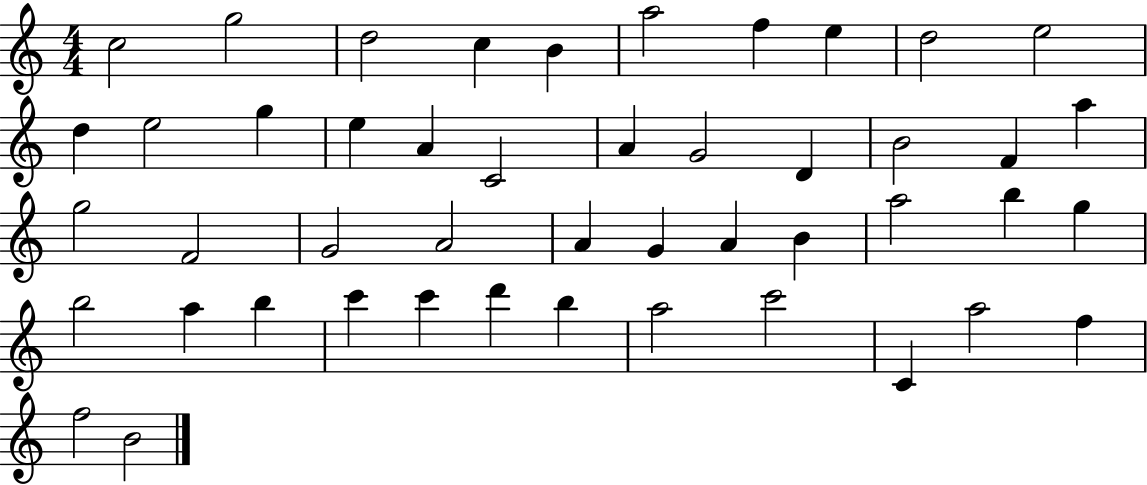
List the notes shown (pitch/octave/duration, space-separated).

C5/h G5/h D5/h C5/q B4/q A5/h F5/q E5/q D5/h E5/h D5/q E5/h G5/q E5/q A4/q C4/h A4/q G4/h D4/q B4/h F4/q A5/q G5/h F4/h G4/h A4/h A4/q G4/q A4/q B4/q A5/h B5/q G5/q B5/h A5/q B5/q C6/q C6/q D6/q B5/q A5/h C6/h C4/q A5/h F5/q F5/h B4/h